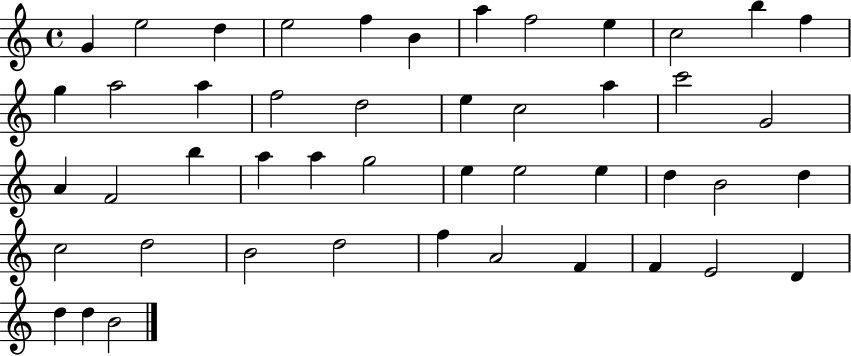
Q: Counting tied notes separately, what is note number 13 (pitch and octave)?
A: G5